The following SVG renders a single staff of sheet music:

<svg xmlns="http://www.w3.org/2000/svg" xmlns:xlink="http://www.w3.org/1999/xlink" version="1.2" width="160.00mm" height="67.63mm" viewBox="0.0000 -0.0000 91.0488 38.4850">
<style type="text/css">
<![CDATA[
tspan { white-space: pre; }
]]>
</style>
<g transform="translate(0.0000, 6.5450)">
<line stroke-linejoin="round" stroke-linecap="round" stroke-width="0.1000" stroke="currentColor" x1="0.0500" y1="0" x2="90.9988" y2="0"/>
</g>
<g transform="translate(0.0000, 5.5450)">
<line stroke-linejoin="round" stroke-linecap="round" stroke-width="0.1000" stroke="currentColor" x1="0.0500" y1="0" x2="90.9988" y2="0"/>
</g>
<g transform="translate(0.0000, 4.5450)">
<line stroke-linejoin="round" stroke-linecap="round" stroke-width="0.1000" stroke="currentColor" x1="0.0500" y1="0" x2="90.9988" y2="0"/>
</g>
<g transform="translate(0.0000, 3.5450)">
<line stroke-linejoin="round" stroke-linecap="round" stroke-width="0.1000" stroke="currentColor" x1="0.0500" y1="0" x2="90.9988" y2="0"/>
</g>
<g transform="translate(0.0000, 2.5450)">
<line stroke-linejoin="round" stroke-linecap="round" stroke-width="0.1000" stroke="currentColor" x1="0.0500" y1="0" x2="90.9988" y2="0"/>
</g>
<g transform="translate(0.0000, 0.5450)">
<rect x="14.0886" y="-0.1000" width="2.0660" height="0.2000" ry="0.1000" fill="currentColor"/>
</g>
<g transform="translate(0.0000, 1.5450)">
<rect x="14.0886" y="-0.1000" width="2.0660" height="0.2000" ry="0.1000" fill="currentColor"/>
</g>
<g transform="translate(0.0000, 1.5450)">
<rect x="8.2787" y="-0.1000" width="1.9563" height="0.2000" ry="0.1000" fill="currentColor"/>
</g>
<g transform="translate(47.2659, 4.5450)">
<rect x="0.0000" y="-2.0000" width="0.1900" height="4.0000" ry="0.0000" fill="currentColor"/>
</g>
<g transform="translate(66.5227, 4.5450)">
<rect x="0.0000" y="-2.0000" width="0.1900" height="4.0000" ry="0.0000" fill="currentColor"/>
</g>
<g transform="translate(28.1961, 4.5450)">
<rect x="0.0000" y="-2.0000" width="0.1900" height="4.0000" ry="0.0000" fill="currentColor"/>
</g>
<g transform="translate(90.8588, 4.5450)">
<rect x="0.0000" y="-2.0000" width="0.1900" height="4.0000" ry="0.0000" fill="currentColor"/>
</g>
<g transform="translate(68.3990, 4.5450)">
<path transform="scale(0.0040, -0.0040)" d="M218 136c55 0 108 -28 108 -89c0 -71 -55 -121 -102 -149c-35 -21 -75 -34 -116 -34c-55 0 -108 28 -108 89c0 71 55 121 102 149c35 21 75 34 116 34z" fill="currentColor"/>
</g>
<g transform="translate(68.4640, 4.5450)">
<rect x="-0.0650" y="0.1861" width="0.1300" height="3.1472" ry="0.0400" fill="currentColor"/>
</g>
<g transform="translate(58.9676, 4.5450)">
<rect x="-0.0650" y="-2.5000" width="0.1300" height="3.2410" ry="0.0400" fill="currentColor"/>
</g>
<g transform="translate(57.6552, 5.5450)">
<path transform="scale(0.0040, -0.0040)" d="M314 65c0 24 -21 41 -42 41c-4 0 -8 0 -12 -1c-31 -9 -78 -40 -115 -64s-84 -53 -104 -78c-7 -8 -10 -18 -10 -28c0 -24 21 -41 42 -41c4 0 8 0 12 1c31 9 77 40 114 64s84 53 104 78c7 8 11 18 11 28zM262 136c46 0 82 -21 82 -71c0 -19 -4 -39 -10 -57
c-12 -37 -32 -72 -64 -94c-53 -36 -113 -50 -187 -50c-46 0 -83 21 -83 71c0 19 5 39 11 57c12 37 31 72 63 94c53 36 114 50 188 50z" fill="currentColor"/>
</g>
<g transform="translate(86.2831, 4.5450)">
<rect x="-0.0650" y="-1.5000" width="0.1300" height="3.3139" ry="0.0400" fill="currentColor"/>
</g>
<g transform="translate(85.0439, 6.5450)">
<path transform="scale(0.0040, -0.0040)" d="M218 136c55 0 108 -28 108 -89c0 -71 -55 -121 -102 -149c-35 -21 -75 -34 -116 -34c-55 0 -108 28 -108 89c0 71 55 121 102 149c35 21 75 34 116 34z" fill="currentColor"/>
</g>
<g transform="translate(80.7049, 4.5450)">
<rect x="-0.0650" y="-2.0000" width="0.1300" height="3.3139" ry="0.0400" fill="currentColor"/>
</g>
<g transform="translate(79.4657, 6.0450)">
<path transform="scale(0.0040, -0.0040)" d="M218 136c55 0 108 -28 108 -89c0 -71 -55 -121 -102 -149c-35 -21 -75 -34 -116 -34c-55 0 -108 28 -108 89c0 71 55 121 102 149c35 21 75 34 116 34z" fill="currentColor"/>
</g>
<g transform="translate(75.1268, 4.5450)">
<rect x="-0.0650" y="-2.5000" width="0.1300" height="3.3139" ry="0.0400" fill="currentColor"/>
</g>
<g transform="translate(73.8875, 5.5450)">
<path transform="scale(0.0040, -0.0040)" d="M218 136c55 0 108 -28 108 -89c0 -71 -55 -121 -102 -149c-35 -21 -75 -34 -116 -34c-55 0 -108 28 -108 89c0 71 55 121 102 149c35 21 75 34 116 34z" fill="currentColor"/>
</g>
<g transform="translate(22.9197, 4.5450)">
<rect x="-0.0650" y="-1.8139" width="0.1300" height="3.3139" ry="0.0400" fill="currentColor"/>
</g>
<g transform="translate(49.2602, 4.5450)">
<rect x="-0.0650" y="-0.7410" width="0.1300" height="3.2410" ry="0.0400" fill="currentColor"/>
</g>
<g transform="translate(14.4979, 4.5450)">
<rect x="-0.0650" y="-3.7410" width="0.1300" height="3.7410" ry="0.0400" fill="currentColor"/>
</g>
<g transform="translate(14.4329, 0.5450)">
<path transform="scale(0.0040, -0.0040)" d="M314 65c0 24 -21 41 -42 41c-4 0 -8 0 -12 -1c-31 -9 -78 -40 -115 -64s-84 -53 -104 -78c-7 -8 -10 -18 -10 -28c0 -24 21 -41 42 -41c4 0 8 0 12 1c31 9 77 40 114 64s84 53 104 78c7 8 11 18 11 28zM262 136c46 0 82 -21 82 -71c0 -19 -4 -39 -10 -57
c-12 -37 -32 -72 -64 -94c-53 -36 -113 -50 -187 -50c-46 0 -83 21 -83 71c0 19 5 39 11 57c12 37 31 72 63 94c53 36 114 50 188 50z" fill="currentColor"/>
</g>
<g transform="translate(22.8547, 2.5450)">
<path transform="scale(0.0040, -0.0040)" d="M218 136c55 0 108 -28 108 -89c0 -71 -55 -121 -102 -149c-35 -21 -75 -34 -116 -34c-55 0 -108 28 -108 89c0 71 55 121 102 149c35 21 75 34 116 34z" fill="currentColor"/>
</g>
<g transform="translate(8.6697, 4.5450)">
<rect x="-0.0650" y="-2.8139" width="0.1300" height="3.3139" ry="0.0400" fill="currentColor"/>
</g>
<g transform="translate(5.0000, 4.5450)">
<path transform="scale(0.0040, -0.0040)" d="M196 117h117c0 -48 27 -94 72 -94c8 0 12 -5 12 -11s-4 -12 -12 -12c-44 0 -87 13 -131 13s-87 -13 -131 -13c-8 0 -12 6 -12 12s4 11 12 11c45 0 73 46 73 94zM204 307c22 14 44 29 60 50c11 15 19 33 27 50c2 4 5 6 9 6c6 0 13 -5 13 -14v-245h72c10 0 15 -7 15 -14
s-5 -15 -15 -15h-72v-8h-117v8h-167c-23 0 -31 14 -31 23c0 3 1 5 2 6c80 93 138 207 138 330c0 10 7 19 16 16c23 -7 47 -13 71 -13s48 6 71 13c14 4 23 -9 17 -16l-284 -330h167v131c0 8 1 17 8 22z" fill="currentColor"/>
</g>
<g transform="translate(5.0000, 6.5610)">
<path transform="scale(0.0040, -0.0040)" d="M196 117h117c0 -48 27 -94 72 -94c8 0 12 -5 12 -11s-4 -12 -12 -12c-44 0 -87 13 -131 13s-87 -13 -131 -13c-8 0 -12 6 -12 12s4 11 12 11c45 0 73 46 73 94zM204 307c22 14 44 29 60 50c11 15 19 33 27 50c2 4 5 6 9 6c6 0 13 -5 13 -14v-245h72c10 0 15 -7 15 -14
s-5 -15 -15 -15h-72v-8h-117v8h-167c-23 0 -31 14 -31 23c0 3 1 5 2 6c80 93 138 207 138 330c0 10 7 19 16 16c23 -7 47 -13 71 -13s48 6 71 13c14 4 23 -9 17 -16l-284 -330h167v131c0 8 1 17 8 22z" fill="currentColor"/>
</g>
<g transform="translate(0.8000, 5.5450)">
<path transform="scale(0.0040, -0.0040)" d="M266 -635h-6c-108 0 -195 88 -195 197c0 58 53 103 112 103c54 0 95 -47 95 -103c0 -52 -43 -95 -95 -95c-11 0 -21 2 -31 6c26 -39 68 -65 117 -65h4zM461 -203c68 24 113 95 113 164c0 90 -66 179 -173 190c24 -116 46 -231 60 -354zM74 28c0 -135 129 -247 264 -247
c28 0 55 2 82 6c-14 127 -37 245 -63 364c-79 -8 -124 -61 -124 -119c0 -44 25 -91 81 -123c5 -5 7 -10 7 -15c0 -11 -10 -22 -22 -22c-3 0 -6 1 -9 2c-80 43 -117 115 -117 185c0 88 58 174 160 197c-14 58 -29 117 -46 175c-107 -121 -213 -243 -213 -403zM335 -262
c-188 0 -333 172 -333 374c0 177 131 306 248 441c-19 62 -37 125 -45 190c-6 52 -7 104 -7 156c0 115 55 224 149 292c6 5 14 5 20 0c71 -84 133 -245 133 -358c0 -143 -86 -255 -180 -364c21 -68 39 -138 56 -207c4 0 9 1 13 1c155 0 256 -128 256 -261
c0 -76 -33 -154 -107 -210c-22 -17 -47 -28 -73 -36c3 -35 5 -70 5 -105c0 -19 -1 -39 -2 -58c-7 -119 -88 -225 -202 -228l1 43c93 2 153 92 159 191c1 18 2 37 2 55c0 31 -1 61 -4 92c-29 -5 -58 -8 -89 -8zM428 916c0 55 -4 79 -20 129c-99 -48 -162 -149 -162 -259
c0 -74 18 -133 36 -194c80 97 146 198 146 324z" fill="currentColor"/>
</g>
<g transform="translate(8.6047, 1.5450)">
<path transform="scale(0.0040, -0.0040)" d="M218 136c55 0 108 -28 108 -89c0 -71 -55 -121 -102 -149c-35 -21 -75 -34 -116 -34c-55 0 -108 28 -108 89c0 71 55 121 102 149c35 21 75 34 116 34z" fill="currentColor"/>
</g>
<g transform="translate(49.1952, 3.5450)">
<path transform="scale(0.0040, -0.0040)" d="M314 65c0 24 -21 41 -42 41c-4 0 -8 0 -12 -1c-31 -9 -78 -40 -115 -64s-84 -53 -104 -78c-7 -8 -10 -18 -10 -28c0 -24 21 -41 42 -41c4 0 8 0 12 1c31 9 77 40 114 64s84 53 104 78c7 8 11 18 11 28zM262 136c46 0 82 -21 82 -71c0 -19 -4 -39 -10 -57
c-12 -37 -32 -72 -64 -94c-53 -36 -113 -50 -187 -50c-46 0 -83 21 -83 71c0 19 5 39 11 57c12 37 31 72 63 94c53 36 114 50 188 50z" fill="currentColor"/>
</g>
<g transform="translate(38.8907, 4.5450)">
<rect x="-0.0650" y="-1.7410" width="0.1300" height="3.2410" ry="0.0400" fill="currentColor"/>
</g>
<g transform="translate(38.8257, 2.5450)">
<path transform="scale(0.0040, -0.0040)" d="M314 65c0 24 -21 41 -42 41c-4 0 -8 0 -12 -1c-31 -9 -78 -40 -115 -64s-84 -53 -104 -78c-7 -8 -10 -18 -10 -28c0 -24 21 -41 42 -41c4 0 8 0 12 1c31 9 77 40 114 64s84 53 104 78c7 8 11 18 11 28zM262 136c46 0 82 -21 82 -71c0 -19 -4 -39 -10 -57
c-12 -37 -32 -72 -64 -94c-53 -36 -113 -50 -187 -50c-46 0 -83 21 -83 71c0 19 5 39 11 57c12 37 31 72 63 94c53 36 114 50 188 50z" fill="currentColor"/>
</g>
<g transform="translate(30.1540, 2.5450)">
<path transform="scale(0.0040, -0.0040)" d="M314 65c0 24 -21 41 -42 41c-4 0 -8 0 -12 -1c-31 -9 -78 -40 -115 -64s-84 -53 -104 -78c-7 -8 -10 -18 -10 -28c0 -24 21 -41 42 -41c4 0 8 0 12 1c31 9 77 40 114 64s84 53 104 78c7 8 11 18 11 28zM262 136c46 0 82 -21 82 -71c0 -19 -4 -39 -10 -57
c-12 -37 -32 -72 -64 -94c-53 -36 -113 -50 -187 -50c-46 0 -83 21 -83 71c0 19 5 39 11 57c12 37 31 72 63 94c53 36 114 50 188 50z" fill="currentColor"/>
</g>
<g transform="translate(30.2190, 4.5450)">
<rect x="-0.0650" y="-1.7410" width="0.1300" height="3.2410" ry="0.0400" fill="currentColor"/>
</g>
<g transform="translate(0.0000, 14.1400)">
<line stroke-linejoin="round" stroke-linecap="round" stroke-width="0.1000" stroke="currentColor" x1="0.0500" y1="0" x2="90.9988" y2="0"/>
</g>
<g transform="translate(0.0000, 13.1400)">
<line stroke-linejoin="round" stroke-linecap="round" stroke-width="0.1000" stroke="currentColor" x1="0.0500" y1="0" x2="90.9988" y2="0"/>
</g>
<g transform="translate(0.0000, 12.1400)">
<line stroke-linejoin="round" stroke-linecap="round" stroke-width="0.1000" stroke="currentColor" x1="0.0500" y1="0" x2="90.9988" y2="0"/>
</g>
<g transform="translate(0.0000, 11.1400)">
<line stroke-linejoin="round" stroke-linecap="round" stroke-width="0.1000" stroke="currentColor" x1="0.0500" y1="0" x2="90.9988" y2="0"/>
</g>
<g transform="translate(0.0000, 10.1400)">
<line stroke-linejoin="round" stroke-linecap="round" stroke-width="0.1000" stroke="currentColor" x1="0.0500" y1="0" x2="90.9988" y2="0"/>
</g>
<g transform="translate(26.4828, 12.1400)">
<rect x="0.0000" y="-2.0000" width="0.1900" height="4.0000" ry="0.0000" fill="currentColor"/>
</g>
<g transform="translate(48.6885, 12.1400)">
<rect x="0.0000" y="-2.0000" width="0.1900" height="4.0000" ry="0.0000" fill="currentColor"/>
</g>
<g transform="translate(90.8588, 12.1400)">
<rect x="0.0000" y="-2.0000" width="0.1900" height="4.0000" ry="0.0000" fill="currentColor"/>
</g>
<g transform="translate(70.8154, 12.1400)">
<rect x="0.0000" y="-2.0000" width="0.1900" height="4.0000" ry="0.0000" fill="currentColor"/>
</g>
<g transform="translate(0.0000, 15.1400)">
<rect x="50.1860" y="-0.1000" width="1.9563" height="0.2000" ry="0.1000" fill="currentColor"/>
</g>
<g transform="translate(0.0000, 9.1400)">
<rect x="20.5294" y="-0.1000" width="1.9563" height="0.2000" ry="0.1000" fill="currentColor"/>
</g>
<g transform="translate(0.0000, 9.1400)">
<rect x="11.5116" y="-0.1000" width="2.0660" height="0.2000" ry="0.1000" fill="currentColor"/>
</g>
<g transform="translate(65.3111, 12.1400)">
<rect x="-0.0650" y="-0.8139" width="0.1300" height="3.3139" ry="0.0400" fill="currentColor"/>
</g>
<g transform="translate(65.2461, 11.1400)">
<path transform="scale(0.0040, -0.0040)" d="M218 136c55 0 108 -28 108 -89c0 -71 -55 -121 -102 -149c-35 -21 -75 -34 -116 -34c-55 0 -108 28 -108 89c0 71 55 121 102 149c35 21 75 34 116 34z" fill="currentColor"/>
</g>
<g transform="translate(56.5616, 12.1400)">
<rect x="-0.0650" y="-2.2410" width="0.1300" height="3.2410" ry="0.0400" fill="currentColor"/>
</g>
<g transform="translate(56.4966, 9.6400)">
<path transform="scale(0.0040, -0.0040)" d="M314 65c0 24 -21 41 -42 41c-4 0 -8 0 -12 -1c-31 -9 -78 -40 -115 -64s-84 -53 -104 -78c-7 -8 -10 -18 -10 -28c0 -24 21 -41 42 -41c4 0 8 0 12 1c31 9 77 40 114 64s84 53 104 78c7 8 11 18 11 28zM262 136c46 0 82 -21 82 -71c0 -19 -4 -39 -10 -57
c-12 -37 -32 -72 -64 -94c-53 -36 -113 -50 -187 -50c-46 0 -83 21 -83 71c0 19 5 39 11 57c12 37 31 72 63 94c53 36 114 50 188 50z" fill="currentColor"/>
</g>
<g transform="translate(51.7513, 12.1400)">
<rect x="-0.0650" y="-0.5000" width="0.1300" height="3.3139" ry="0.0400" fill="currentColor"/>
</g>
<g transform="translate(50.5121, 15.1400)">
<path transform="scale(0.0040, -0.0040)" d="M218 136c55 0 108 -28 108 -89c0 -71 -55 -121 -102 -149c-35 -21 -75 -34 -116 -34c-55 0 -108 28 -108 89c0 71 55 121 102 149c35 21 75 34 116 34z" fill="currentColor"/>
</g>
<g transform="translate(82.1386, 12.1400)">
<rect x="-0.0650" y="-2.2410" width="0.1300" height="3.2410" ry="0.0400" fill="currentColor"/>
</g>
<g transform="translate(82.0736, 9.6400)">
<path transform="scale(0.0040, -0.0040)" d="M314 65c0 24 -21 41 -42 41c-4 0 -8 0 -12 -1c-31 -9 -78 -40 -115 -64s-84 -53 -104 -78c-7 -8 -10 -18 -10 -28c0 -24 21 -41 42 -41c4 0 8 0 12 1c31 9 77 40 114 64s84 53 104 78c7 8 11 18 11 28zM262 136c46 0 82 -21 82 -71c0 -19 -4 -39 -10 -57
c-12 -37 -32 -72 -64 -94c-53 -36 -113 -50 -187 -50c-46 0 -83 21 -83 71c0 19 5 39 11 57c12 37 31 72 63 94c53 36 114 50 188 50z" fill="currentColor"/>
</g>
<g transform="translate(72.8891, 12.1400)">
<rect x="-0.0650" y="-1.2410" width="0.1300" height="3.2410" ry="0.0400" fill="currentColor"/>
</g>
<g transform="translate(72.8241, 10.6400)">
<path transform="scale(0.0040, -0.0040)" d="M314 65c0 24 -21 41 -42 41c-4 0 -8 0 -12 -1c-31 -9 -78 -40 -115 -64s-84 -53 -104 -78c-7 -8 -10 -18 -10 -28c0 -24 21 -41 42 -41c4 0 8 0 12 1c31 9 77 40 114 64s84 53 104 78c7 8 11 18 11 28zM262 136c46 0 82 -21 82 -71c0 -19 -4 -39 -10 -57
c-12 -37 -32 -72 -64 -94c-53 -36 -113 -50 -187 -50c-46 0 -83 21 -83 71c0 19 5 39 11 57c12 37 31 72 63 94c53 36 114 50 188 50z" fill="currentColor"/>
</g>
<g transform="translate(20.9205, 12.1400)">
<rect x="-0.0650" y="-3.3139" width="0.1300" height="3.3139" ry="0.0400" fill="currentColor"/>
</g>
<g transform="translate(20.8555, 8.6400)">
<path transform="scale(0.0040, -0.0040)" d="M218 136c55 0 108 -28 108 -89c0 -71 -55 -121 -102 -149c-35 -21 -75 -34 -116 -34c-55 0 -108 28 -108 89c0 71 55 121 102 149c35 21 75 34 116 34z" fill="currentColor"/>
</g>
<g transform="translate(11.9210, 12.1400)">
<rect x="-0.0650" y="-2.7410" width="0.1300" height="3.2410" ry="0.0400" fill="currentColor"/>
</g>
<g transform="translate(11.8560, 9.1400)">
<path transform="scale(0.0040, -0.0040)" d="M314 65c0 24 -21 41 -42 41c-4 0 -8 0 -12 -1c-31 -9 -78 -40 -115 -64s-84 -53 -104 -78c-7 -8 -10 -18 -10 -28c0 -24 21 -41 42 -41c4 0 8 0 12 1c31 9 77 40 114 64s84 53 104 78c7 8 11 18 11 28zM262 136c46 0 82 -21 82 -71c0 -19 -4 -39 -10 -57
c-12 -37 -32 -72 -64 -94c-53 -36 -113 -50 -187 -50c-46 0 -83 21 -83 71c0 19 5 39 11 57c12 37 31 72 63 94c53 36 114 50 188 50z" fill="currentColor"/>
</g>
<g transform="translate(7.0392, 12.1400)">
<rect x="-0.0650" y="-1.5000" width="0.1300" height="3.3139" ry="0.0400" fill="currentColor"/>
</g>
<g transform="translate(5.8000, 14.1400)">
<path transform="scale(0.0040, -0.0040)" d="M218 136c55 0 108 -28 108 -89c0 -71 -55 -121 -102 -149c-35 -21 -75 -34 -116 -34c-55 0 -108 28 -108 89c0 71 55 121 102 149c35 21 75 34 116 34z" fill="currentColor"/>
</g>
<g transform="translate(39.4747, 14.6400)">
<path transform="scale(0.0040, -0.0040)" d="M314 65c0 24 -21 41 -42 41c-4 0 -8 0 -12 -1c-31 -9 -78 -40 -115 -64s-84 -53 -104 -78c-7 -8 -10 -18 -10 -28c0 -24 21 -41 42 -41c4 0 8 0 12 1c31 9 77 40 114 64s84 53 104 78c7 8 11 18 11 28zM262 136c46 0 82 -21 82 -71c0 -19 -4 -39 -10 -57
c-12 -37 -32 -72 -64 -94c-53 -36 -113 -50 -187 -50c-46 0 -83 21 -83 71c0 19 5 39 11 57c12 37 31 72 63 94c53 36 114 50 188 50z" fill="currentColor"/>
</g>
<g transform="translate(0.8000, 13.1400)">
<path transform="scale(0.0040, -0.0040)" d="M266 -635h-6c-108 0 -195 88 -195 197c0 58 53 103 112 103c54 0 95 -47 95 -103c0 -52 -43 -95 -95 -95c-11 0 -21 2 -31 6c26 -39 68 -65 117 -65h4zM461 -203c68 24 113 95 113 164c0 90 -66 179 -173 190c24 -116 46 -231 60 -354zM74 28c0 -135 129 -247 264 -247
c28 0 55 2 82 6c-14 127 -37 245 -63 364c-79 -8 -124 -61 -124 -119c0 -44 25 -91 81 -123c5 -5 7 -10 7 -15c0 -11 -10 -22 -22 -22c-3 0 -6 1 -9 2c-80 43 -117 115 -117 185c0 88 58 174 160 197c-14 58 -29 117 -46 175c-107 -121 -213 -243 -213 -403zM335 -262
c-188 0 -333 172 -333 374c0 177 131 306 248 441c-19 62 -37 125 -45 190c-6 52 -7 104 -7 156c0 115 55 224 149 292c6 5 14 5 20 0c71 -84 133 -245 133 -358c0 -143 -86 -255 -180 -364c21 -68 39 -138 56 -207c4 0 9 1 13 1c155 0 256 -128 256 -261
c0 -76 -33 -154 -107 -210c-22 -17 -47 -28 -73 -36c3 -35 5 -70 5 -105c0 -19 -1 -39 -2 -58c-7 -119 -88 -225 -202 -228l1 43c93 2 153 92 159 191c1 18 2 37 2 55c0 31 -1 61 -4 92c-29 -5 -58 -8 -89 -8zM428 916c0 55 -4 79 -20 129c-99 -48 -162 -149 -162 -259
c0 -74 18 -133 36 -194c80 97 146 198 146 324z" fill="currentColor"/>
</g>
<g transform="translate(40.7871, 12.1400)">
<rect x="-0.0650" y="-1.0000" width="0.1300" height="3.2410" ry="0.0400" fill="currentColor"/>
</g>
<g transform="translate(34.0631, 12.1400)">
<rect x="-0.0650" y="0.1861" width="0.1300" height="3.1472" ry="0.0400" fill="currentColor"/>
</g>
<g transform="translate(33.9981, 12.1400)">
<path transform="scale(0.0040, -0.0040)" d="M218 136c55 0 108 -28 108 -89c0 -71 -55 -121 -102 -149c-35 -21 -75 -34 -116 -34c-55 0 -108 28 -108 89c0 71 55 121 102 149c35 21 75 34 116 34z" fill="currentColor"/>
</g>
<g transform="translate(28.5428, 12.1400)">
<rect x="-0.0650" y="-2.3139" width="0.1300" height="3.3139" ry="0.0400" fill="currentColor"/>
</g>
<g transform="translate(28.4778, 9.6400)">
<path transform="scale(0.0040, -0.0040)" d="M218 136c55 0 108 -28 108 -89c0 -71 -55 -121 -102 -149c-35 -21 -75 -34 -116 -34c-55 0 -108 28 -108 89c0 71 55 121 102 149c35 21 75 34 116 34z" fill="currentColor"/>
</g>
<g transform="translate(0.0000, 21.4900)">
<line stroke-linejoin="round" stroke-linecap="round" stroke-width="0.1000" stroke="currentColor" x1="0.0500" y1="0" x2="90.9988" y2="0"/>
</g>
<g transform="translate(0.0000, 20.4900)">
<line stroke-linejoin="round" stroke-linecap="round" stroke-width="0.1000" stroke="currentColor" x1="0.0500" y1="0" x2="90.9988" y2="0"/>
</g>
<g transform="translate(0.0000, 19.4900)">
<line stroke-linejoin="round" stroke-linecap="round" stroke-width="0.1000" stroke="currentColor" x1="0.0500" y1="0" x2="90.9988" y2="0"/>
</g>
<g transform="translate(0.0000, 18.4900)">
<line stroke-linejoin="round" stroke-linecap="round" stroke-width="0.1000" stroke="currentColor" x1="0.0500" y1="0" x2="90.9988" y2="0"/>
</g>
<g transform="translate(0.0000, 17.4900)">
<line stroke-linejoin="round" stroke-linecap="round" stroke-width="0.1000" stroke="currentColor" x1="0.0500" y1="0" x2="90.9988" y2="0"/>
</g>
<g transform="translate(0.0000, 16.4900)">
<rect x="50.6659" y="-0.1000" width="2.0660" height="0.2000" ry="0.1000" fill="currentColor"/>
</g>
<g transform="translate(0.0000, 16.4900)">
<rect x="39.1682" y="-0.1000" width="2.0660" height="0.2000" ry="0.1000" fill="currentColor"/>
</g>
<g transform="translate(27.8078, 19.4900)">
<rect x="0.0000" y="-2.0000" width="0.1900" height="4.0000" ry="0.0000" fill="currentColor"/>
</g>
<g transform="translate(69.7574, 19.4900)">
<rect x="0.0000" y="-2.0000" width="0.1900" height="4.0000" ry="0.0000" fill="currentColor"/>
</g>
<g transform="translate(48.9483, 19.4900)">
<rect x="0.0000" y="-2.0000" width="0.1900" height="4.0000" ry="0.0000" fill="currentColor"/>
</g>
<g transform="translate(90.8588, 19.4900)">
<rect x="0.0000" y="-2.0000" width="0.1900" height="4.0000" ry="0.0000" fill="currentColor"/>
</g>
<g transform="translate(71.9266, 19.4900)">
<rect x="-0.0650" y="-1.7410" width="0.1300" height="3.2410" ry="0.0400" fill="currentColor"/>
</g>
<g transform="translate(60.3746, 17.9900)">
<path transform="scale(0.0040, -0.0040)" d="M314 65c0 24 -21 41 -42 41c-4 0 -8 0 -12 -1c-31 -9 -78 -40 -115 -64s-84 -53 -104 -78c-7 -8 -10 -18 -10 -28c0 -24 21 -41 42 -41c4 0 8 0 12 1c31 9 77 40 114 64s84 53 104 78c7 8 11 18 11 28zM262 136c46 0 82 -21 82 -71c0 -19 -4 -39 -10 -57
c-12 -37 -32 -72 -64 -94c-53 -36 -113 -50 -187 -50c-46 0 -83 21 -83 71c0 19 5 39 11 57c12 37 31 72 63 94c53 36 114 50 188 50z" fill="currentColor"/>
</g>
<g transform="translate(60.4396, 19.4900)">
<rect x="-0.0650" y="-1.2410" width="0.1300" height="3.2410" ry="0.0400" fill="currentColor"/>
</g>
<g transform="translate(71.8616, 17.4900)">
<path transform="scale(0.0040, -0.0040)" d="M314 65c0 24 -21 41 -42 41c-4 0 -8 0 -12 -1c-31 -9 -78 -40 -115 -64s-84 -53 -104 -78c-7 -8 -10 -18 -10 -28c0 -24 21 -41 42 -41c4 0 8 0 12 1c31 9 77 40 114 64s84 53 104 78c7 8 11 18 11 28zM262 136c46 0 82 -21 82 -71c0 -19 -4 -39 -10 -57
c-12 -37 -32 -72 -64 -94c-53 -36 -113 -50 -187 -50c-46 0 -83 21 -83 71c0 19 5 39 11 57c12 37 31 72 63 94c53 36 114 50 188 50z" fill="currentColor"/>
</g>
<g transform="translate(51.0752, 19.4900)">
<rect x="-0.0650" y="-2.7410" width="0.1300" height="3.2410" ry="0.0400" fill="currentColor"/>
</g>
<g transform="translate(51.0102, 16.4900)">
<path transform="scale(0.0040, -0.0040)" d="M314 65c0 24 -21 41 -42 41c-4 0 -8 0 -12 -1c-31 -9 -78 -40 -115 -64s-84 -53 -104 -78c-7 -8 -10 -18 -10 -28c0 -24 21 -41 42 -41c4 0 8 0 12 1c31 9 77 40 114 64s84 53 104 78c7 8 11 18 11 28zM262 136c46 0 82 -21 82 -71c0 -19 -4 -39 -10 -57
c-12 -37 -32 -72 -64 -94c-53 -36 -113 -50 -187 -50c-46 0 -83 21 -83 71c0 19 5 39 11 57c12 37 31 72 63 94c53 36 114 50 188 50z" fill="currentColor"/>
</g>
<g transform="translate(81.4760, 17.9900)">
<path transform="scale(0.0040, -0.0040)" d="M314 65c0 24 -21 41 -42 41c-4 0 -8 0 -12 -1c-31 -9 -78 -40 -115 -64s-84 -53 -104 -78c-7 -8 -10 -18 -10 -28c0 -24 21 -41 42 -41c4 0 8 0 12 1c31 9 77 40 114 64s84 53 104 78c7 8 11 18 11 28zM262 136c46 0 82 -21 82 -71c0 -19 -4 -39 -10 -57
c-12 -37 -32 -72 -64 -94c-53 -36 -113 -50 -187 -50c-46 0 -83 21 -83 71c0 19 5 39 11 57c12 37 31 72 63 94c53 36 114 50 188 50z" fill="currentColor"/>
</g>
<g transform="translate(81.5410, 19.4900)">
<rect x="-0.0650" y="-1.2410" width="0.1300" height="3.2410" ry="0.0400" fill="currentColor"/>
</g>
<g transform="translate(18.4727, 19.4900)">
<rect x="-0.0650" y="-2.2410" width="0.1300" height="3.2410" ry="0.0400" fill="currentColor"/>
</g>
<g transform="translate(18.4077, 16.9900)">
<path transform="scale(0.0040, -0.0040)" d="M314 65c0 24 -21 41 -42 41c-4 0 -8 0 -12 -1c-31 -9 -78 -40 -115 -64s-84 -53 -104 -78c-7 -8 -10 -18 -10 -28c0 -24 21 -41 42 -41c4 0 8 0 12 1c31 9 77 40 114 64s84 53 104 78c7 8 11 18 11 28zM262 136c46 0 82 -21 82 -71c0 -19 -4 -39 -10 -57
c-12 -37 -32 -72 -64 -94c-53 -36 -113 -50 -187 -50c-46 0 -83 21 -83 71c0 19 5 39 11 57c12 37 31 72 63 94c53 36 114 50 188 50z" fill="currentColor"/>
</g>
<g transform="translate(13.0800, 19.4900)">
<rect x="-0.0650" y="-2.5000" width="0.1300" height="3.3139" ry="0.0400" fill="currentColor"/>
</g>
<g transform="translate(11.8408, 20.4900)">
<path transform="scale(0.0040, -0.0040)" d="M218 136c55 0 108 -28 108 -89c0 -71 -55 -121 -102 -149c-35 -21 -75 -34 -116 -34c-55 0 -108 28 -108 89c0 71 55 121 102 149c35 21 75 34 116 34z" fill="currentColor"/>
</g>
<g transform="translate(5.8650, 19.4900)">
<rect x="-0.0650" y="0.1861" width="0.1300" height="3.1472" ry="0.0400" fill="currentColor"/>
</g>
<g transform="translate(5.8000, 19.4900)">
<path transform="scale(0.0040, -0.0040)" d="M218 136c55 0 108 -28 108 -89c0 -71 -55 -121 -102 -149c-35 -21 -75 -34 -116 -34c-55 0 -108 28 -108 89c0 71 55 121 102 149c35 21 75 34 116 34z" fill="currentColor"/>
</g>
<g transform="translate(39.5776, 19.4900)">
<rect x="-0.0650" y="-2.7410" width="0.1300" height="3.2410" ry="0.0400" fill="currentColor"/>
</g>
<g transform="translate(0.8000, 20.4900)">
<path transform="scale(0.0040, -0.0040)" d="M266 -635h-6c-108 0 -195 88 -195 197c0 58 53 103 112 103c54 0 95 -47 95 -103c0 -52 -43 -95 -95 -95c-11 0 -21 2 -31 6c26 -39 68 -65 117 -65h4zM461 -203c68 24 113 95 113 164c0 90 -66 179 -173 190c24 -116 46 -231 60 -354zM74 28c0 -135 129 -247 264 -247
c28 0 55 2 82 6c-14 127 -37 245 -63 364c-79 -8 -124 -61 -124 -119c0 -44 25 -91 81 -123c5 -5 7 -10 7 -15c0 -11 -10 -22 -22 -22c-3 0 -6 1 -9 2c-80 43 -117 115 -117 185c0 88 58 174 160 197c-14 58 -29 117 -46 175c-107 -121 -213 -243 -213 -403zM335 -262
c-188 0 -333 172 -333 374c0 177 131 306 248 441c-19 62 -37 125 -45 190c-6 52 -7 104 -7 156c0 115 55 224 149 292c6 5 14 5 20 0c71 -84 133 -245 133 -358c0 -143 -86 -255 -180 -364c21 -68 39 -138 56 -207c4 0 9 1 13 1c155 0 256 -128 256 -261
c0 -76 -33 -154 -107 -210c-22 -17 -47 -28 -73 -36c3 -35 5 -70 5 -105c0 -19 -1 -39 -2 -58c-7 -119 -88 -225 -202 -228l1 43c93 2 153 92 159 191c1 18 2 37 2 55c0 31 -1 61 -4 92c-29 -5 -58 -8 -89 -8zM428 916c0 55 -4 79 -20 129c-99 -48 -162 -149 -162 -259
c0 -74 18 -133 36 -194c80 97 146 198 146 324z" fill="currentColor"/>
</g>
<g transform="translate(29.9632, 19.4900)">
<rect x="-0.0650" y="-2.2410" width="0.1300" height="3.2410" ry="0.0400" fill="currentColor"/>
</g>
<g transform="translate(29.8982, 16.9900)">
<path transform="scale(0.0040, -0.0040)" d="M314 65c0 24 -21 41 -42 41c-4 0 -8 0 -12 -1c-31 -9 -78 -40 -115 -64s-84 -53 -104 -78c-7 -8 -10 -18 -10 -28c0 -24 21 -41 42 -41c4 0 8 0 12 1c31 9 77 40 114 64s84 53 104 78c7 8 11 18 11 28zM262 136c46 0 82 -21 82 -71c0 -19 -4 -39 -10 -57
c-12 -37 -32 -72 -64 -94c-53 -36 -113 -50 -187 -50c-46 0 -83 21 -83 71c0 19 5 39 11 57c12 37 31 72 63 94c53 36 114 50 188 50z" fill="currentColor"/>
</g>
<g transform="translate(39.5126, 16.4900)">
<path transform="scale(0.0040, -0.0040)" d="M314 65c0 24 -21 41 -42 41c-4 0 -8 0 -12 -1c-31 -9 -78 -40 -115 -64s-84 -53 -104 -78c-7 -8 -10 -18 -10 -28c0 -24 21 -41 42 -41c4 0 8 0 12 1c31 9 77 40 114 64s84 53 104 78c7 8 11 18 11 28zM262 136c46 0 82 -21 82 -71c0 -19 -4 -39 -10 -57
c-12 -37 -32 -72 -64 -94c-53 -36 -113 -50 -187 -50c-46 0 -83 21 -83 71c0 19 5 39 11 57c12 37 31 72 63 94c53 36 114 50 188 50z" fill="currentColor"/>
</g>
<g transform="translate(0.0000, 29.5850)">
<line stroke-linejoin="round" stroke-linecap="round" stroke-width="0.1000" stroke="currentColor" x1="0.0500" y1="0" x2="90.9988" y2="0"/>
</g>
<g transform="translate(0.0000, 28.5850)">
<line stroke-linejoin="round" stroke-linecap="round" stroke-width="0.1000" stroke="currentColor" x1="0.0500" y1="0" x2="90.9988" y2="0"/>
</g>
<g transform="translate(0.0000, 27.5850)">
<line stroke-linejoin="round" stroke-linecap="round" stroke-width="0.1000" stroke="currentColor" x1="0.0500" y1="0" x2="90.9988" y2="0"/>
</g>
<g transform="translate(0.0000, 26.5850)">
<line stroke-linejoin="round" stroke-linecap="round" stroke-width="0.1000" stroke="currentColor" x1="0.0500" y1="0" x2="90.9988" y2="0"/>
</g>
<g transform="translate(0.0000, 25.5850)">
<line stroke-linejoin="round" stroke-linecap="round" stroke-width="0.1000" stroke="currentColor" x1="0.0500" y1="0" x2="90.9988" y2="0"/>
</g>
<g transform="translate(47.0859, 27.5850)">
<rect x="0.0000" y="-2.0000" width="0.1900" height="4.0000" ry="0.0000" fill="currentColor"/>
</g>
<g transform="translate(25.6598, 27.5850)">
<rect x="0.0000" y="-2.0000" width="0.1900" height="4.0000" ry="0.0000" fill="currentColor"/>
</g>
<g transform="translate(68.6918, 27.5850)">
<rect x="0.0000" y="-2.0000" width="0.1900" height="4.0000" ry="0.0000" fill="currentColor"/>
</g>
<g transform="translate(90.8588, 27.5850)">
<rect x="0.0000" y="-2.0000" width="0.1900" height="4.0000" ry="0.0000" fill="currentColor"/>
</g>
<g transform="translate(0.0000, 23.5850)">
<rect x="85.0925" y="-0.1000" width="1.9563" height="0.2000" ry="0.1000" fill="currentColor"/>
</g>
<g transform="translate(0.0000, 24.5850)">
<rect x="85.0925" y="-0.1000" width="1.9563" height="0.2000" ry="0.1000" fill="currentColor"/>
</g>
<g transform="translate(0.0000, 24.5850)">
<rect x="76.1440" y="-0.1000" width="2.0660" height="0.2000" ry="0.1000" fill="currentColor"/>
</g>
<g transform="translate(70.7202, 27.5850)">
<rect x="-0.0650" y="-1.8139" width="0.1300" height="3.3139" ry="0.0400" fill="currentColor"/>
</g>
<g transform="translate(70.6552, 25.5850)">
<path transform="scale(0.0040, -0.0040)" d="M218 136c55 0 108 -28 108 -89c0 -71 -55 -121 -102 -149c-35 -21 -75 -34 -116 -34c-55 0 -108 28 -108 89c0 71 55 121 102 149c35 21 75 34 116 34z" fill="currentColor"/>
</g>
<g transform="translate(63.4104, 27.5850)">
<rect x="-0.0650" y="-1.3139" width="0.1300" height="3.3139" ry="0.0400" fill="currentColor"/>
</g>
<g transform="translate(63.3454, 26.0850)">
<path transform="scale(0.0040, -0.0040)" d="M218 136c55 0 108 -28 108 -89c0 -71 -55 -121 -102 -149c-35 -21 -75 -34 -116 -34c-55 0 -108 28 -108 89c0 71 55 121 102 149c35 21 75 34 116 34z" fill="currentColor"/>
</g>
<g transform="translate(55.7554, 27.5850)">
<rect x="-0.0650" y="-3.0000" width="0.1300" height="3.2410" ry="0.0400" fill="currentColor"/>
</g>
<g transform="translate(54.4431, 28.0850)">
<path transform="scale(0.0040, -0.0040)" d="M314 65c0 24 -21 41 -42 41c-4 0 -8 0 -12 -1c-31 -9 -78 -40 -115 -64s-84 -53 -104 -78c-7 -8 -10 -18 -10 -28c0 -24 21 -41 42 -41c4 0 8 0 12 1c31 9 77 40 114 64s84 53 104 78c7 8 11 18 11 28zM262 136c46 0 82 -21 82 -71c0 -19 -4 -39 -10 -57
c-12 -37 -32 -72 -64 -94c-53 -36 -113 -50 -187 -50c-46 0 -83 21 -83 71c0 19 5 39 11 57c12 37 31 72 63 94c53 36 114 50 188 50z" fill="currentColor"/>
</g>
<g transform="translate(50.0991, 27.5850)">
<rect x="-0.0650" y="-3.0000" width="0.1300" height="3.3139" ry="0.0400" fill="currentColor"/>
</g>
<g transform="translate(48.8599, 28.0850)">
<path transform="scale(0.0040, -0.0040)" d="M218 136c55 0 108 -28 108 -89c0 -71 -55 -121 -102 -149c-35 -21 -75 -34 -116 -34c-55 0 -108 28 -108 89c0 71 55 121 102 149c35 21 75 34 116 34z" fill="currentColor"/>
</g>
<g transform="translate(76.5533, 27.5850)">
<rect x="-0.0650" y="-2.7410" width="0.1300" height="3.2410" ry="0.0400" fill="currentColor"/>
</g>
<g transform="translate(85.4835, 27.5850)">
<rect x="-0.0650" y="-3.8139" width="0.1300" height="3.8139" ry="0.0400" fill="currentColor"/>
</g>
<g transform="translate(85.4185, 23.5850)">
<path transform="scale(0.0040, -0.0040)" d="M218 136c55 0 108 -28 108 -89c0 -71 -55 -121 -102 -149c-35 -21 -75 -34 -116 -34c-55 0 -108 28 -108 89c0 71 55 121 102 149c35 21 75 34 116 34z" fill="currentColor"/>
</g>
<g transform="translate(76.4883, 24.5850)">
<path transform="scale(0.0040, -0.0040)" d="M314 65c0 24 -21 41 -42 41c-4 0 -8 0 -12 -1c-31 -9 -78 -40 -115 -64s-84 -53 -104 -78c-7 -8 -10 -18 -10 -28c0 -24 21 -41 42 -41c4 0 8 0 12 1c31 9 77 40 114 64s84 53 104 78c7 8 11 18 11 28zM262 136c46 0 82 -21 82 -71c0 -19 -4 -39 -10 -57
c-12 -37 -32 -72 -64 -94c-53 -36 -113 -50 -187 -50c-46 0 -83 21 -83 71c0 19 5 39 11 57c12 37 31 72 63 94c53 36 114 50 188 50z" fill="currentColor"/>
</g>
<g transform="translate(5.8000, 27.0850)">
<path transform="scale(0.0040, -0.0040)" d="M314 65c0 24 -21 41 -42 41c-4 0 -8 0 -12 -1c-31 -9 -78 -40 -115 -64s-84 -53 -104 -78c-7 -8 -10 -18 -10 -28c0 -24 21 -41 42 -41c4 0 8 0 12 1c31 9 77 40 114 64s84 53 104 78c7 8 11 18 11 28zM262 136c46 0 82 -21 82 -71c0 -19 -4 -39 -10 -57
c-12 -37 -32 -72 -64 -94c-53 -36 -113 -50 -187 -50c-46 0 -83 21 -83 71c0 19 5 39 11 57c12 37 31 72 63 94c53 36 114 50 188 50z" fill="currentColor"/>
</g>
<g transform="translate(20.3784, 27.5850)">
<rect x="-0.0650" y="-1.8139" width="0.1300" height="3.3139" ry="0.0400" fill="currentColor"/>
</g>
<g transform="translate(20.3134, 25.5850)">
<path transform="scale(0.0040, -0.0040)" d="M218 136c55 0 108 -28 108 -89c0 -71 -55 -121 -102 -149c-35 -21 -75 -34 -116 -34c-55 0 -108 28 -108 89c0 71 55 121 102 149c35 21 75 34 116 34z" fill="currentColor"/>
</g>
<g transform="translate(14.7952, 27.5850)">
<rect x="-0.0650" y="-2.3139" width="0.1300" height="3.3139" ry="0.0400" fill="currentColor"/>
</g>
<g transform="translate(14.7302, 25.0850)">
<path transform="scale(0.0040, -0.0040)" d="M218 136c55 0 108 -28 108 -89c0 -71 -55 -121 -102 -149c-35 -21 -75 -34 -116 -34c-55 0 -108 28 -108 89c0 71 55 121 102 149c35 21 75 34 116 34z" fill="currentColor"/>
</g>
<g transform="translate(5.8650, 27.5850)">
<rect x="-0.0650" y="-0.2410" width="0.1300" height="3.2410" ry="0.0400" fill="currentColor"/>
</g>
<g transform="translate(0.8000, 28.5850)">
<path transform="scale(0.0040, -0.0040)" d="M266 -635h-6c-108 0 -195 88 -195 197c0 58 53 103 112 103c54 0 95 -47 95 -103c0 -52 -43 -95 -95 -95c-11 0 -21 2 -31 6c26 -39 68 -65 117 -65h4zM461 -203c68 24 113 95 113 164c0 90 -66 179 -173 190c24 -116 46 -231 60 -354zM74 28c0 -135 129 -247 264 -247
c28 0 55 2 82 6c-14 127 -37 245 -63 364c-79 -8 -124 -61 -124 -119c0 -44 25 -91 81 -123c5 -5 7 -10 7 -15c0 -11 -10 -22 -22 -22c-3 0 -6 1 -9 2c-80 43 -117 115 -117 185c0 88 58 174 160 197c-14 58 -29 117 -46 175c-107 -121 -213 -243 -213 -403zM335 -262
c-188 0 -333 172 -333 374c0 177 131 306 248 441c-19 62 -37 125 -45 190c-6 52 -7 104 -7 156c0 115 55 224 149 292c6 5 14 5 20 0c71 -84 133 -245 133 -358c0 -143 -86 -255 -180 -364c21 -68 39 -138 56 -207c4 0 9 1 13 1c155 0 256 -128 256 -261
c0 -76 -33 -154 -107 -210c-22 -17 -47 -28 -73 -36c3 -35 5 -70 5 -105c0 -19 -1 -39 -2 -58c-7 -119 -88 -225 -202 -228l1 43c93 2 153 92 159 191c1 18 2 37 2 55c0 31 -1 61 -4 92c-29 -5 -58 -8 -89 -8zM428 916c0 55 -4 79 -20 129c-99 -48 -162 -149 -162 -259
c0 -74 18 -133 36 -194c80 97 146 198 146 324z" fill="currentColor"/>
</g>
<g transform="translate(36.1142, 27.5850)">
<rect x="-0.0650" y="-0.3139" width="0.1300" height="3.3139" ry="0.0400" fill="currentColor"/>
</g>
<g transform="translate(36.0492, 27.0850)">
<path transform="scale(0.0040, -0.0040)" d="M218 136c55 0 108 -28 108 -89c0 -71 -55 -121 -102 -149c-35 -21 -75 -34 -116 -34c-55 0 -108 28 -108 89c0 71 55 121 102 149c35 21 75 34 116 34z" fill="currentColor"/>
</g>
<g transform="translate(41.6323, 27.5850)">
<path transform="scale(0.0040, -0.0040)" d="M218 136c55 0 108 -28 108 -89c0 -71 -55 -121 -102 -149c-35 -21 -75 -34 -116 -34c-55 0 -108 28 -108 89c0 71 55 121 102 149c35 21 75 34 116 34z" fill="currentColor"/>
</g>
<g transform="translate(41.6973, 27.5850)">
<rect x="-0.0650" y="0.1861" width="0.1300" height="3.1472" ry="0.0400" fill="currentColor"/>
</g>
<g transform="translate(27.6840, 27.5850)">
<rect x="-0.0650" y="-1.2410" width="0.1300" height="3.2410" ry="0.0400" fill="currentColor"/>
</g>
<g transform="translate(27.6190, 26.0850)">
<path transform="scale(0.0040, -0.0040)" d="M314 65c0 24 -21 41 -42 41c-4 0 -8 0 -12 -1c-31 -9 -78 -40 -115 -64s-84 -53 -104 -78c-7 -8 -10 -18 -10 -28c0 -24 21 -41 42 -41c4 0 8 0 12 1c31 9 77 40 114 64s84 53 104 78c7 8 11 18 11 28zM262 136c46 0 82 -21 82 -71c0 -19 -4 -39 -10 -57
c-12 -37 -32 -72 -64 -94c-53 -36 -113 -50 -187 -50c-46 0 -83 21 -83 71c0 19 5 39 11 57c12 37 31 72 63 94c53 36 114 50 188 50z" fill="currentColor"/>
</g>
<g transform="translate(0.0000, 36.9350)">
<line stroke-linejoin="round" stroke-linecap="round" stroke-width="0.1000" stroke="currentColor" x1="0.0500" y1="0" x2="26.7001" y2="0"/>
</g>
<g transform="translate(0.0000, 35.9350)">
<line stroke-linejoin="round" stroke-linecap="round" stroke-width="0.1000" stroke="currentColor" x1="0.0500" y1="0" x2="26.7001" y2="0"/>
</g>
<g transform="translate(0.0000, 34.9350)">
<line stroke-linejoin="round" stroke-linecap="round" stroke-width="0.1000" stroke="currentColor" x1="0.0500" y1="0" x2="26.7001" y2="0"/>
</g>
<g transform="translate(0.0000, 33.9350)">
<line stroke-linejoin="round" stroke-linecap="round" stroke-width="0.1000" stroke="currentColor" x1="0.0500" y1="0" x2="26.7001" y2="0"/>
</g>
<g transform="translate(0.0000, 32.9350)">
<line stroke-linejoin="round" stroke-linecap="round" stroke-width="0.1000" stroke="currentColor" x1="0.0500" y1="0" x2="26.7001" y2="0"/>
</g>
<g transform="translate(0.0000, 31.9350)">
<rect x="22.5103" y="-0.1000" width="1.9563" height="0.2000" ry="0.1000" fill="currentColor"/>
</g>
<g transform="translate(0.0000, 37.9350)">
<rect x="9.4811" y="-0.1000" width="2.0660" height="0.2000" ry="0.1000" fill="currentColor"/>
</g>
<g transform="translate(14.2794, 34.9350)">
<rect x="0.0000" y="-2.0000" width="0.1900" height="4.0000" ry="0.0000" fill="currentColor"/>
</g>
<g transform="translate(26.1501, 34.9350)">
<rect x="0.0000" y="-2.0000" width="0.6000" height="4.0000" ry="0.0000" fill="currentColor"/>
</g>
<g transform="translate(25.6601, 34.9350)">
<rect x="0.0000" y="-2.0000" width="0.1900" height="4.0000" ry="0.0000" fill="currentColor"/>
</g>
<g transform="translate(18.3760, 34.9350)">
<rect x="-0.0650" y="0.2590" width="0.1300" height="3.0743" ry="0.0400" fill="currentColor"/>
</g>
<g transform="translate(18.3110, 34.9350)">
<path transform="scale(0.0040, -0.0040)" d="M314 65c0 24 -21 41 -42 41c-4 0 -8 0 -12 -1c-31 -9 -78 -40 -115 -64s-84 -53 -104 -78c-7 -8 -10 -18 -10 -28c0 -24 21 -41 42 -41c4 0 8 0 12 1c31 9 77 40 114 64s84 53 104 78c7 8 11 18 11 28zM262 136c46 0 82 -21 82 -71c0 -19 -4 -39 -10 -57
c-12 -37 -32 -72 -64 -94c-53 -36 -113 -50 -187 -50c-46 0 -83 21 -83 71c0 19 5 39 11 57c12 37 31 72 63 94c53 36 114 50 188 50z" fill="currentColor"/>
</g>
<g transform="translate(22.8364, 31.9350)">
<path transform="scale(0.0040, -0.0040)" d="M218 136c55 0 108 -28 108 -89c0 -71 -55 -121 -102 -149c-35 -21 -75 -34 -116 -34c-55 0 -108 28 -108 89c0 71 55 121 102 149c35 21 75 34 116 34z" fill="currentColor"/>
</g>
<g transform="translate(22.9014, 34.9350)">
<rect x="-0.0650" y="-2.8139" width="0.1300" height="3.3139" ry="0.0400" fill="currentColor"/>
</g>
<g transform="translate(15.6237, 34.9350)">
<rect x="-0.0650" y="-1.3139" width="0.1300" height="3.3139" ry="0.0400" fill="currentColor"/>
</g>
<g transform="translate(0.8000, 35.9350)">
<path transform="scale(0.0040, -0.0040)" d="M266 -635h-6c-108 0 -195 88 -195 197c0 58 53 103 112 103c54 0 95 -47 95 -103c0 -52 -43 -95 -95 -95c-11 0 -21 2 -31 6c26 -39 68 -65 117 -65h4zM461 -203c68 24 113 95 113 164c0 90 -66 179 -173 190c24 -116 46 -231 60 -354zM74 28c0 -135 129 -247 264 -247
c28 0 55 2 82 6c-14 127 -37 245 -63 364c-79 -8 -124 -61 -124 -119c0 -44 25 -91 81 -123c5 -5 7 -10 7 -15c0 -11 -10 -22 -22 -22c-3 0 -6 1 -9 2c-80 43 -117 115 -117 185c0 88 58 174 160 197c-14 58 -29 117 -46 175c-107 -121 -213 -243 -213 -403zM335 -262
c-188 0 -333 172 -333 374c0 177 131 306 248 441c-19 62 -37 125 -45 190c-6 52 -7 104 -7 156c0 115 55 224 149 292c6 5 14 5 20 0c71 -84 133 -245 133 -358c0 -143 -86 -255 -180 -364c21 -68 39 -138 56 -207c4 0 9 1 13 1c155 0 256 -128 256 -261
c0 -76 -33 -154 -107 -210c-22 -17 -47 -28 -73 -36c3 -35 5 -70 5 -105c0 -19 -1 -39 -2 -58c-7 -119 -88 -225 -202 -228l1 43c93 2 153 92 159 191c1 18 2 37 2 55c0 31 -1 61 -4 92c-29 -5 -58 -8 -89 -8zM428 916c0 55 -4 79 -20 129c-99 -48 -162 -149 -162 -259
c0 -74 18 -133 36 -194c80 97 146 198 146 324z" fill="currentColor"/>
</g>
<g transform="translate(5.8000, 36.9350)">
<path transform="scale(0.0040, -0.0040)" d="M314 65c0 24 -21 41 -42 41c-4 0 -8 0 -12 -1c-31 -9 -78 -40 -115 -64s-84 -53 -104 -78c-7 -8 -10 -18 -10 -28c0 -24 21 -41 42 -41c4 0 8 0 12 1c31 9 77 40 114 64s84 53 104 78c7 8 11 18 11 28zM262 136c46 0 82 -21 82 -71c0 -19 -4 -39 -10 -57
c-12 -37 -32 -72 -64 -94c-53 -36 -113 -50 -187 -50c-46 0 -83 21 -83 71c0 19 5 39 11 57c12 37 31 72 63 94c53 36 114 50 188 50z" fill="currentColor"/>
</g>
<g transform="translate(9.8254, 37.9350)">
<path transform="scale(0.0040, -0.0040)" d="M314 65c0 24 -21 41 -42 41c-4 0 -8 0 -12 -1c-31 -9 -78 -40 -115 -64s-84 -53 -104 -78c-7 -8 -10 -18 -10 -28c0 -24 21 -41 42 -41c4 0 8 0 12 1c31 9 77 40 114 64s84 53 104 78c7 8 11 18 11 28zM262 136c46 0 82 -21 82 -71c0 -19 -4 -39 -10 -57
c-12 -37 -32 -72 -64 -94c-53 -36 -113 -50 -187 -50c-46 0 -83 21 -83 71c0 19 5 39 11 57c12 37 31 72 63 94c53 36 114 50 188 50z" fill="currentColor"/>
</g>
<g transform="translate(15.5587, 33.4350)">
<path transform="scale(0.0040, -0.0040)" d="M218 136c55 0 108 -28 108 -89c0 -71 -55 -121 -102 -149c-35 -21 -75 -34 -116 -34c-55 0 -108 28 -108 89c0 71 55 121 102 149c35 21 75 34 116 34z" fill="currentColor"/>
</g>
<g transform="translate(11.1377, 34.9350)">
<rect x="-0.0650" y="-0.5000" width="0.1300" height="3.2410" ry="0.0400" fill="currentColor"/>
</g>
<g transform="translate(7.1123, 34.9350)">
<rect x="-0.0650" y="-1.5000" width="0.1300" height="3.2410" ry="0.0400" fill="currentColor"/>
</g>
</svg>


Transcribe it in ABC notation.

X:1
T:
M:4/4
L:1/8
K:C
a2 c'4 f2 | f4 f4 | d4 G4 | B2 G2 F2 E2 |
E2 a4 b2 | g2 B2 D4 | C2 g4 d2 | e4 g4 |
B2 G2 g4 | g4 a4 | a4 e4 | f4 e4 |
c4 g2 f2 | e4 c2 B2 | A2 A4 e2 | f2 a4 c'2 |
E4 C4 | e2 B4 a2 |]